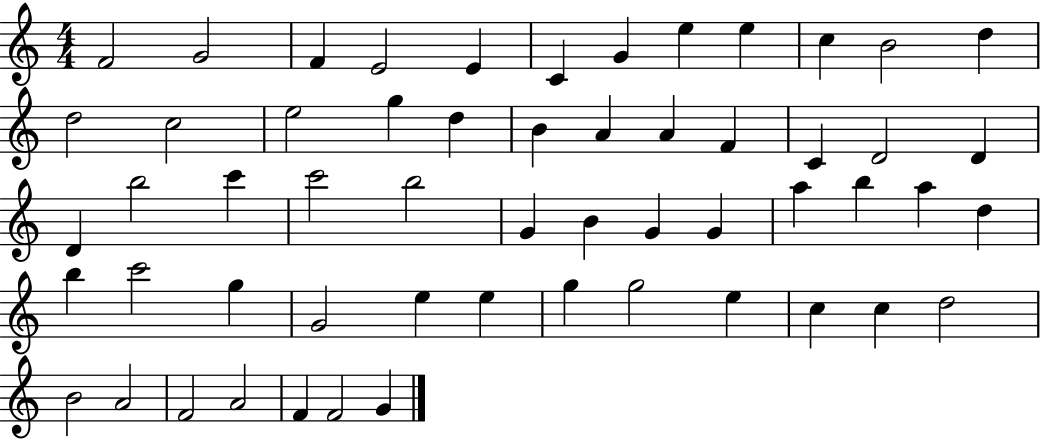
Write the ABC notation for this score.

X:1
T:
M:4/4
L:1/8
K:C
F4 G4 | F2 E4 E2 | C2 G2 e2 e2 | c2 B4 d2 |
d4 c4 | e4 g2 d2 | B2 A2 A2 F2 | C2 D4 D2 |
D2 b4 c'2 | c'4 b4 | G2 B2 G2 G2 | a2 b2 a2 d2 |
b2 c'4 g2 | G4 e2 e2 | g2 g4 e2 | c2 c2 d4 |
B4 A4 | F4 A4 | F2 F4 G2 |]